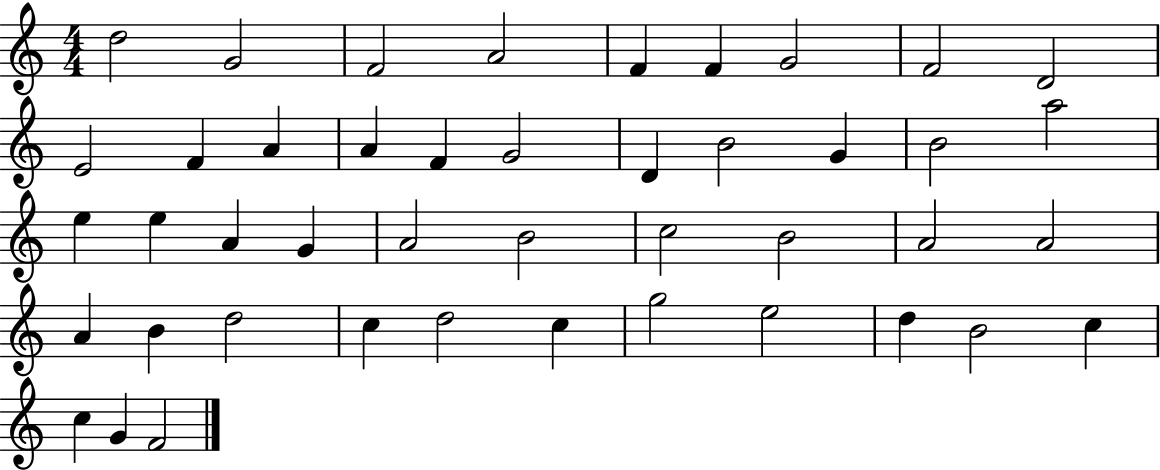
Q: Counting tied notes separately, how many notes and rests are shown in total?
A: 44